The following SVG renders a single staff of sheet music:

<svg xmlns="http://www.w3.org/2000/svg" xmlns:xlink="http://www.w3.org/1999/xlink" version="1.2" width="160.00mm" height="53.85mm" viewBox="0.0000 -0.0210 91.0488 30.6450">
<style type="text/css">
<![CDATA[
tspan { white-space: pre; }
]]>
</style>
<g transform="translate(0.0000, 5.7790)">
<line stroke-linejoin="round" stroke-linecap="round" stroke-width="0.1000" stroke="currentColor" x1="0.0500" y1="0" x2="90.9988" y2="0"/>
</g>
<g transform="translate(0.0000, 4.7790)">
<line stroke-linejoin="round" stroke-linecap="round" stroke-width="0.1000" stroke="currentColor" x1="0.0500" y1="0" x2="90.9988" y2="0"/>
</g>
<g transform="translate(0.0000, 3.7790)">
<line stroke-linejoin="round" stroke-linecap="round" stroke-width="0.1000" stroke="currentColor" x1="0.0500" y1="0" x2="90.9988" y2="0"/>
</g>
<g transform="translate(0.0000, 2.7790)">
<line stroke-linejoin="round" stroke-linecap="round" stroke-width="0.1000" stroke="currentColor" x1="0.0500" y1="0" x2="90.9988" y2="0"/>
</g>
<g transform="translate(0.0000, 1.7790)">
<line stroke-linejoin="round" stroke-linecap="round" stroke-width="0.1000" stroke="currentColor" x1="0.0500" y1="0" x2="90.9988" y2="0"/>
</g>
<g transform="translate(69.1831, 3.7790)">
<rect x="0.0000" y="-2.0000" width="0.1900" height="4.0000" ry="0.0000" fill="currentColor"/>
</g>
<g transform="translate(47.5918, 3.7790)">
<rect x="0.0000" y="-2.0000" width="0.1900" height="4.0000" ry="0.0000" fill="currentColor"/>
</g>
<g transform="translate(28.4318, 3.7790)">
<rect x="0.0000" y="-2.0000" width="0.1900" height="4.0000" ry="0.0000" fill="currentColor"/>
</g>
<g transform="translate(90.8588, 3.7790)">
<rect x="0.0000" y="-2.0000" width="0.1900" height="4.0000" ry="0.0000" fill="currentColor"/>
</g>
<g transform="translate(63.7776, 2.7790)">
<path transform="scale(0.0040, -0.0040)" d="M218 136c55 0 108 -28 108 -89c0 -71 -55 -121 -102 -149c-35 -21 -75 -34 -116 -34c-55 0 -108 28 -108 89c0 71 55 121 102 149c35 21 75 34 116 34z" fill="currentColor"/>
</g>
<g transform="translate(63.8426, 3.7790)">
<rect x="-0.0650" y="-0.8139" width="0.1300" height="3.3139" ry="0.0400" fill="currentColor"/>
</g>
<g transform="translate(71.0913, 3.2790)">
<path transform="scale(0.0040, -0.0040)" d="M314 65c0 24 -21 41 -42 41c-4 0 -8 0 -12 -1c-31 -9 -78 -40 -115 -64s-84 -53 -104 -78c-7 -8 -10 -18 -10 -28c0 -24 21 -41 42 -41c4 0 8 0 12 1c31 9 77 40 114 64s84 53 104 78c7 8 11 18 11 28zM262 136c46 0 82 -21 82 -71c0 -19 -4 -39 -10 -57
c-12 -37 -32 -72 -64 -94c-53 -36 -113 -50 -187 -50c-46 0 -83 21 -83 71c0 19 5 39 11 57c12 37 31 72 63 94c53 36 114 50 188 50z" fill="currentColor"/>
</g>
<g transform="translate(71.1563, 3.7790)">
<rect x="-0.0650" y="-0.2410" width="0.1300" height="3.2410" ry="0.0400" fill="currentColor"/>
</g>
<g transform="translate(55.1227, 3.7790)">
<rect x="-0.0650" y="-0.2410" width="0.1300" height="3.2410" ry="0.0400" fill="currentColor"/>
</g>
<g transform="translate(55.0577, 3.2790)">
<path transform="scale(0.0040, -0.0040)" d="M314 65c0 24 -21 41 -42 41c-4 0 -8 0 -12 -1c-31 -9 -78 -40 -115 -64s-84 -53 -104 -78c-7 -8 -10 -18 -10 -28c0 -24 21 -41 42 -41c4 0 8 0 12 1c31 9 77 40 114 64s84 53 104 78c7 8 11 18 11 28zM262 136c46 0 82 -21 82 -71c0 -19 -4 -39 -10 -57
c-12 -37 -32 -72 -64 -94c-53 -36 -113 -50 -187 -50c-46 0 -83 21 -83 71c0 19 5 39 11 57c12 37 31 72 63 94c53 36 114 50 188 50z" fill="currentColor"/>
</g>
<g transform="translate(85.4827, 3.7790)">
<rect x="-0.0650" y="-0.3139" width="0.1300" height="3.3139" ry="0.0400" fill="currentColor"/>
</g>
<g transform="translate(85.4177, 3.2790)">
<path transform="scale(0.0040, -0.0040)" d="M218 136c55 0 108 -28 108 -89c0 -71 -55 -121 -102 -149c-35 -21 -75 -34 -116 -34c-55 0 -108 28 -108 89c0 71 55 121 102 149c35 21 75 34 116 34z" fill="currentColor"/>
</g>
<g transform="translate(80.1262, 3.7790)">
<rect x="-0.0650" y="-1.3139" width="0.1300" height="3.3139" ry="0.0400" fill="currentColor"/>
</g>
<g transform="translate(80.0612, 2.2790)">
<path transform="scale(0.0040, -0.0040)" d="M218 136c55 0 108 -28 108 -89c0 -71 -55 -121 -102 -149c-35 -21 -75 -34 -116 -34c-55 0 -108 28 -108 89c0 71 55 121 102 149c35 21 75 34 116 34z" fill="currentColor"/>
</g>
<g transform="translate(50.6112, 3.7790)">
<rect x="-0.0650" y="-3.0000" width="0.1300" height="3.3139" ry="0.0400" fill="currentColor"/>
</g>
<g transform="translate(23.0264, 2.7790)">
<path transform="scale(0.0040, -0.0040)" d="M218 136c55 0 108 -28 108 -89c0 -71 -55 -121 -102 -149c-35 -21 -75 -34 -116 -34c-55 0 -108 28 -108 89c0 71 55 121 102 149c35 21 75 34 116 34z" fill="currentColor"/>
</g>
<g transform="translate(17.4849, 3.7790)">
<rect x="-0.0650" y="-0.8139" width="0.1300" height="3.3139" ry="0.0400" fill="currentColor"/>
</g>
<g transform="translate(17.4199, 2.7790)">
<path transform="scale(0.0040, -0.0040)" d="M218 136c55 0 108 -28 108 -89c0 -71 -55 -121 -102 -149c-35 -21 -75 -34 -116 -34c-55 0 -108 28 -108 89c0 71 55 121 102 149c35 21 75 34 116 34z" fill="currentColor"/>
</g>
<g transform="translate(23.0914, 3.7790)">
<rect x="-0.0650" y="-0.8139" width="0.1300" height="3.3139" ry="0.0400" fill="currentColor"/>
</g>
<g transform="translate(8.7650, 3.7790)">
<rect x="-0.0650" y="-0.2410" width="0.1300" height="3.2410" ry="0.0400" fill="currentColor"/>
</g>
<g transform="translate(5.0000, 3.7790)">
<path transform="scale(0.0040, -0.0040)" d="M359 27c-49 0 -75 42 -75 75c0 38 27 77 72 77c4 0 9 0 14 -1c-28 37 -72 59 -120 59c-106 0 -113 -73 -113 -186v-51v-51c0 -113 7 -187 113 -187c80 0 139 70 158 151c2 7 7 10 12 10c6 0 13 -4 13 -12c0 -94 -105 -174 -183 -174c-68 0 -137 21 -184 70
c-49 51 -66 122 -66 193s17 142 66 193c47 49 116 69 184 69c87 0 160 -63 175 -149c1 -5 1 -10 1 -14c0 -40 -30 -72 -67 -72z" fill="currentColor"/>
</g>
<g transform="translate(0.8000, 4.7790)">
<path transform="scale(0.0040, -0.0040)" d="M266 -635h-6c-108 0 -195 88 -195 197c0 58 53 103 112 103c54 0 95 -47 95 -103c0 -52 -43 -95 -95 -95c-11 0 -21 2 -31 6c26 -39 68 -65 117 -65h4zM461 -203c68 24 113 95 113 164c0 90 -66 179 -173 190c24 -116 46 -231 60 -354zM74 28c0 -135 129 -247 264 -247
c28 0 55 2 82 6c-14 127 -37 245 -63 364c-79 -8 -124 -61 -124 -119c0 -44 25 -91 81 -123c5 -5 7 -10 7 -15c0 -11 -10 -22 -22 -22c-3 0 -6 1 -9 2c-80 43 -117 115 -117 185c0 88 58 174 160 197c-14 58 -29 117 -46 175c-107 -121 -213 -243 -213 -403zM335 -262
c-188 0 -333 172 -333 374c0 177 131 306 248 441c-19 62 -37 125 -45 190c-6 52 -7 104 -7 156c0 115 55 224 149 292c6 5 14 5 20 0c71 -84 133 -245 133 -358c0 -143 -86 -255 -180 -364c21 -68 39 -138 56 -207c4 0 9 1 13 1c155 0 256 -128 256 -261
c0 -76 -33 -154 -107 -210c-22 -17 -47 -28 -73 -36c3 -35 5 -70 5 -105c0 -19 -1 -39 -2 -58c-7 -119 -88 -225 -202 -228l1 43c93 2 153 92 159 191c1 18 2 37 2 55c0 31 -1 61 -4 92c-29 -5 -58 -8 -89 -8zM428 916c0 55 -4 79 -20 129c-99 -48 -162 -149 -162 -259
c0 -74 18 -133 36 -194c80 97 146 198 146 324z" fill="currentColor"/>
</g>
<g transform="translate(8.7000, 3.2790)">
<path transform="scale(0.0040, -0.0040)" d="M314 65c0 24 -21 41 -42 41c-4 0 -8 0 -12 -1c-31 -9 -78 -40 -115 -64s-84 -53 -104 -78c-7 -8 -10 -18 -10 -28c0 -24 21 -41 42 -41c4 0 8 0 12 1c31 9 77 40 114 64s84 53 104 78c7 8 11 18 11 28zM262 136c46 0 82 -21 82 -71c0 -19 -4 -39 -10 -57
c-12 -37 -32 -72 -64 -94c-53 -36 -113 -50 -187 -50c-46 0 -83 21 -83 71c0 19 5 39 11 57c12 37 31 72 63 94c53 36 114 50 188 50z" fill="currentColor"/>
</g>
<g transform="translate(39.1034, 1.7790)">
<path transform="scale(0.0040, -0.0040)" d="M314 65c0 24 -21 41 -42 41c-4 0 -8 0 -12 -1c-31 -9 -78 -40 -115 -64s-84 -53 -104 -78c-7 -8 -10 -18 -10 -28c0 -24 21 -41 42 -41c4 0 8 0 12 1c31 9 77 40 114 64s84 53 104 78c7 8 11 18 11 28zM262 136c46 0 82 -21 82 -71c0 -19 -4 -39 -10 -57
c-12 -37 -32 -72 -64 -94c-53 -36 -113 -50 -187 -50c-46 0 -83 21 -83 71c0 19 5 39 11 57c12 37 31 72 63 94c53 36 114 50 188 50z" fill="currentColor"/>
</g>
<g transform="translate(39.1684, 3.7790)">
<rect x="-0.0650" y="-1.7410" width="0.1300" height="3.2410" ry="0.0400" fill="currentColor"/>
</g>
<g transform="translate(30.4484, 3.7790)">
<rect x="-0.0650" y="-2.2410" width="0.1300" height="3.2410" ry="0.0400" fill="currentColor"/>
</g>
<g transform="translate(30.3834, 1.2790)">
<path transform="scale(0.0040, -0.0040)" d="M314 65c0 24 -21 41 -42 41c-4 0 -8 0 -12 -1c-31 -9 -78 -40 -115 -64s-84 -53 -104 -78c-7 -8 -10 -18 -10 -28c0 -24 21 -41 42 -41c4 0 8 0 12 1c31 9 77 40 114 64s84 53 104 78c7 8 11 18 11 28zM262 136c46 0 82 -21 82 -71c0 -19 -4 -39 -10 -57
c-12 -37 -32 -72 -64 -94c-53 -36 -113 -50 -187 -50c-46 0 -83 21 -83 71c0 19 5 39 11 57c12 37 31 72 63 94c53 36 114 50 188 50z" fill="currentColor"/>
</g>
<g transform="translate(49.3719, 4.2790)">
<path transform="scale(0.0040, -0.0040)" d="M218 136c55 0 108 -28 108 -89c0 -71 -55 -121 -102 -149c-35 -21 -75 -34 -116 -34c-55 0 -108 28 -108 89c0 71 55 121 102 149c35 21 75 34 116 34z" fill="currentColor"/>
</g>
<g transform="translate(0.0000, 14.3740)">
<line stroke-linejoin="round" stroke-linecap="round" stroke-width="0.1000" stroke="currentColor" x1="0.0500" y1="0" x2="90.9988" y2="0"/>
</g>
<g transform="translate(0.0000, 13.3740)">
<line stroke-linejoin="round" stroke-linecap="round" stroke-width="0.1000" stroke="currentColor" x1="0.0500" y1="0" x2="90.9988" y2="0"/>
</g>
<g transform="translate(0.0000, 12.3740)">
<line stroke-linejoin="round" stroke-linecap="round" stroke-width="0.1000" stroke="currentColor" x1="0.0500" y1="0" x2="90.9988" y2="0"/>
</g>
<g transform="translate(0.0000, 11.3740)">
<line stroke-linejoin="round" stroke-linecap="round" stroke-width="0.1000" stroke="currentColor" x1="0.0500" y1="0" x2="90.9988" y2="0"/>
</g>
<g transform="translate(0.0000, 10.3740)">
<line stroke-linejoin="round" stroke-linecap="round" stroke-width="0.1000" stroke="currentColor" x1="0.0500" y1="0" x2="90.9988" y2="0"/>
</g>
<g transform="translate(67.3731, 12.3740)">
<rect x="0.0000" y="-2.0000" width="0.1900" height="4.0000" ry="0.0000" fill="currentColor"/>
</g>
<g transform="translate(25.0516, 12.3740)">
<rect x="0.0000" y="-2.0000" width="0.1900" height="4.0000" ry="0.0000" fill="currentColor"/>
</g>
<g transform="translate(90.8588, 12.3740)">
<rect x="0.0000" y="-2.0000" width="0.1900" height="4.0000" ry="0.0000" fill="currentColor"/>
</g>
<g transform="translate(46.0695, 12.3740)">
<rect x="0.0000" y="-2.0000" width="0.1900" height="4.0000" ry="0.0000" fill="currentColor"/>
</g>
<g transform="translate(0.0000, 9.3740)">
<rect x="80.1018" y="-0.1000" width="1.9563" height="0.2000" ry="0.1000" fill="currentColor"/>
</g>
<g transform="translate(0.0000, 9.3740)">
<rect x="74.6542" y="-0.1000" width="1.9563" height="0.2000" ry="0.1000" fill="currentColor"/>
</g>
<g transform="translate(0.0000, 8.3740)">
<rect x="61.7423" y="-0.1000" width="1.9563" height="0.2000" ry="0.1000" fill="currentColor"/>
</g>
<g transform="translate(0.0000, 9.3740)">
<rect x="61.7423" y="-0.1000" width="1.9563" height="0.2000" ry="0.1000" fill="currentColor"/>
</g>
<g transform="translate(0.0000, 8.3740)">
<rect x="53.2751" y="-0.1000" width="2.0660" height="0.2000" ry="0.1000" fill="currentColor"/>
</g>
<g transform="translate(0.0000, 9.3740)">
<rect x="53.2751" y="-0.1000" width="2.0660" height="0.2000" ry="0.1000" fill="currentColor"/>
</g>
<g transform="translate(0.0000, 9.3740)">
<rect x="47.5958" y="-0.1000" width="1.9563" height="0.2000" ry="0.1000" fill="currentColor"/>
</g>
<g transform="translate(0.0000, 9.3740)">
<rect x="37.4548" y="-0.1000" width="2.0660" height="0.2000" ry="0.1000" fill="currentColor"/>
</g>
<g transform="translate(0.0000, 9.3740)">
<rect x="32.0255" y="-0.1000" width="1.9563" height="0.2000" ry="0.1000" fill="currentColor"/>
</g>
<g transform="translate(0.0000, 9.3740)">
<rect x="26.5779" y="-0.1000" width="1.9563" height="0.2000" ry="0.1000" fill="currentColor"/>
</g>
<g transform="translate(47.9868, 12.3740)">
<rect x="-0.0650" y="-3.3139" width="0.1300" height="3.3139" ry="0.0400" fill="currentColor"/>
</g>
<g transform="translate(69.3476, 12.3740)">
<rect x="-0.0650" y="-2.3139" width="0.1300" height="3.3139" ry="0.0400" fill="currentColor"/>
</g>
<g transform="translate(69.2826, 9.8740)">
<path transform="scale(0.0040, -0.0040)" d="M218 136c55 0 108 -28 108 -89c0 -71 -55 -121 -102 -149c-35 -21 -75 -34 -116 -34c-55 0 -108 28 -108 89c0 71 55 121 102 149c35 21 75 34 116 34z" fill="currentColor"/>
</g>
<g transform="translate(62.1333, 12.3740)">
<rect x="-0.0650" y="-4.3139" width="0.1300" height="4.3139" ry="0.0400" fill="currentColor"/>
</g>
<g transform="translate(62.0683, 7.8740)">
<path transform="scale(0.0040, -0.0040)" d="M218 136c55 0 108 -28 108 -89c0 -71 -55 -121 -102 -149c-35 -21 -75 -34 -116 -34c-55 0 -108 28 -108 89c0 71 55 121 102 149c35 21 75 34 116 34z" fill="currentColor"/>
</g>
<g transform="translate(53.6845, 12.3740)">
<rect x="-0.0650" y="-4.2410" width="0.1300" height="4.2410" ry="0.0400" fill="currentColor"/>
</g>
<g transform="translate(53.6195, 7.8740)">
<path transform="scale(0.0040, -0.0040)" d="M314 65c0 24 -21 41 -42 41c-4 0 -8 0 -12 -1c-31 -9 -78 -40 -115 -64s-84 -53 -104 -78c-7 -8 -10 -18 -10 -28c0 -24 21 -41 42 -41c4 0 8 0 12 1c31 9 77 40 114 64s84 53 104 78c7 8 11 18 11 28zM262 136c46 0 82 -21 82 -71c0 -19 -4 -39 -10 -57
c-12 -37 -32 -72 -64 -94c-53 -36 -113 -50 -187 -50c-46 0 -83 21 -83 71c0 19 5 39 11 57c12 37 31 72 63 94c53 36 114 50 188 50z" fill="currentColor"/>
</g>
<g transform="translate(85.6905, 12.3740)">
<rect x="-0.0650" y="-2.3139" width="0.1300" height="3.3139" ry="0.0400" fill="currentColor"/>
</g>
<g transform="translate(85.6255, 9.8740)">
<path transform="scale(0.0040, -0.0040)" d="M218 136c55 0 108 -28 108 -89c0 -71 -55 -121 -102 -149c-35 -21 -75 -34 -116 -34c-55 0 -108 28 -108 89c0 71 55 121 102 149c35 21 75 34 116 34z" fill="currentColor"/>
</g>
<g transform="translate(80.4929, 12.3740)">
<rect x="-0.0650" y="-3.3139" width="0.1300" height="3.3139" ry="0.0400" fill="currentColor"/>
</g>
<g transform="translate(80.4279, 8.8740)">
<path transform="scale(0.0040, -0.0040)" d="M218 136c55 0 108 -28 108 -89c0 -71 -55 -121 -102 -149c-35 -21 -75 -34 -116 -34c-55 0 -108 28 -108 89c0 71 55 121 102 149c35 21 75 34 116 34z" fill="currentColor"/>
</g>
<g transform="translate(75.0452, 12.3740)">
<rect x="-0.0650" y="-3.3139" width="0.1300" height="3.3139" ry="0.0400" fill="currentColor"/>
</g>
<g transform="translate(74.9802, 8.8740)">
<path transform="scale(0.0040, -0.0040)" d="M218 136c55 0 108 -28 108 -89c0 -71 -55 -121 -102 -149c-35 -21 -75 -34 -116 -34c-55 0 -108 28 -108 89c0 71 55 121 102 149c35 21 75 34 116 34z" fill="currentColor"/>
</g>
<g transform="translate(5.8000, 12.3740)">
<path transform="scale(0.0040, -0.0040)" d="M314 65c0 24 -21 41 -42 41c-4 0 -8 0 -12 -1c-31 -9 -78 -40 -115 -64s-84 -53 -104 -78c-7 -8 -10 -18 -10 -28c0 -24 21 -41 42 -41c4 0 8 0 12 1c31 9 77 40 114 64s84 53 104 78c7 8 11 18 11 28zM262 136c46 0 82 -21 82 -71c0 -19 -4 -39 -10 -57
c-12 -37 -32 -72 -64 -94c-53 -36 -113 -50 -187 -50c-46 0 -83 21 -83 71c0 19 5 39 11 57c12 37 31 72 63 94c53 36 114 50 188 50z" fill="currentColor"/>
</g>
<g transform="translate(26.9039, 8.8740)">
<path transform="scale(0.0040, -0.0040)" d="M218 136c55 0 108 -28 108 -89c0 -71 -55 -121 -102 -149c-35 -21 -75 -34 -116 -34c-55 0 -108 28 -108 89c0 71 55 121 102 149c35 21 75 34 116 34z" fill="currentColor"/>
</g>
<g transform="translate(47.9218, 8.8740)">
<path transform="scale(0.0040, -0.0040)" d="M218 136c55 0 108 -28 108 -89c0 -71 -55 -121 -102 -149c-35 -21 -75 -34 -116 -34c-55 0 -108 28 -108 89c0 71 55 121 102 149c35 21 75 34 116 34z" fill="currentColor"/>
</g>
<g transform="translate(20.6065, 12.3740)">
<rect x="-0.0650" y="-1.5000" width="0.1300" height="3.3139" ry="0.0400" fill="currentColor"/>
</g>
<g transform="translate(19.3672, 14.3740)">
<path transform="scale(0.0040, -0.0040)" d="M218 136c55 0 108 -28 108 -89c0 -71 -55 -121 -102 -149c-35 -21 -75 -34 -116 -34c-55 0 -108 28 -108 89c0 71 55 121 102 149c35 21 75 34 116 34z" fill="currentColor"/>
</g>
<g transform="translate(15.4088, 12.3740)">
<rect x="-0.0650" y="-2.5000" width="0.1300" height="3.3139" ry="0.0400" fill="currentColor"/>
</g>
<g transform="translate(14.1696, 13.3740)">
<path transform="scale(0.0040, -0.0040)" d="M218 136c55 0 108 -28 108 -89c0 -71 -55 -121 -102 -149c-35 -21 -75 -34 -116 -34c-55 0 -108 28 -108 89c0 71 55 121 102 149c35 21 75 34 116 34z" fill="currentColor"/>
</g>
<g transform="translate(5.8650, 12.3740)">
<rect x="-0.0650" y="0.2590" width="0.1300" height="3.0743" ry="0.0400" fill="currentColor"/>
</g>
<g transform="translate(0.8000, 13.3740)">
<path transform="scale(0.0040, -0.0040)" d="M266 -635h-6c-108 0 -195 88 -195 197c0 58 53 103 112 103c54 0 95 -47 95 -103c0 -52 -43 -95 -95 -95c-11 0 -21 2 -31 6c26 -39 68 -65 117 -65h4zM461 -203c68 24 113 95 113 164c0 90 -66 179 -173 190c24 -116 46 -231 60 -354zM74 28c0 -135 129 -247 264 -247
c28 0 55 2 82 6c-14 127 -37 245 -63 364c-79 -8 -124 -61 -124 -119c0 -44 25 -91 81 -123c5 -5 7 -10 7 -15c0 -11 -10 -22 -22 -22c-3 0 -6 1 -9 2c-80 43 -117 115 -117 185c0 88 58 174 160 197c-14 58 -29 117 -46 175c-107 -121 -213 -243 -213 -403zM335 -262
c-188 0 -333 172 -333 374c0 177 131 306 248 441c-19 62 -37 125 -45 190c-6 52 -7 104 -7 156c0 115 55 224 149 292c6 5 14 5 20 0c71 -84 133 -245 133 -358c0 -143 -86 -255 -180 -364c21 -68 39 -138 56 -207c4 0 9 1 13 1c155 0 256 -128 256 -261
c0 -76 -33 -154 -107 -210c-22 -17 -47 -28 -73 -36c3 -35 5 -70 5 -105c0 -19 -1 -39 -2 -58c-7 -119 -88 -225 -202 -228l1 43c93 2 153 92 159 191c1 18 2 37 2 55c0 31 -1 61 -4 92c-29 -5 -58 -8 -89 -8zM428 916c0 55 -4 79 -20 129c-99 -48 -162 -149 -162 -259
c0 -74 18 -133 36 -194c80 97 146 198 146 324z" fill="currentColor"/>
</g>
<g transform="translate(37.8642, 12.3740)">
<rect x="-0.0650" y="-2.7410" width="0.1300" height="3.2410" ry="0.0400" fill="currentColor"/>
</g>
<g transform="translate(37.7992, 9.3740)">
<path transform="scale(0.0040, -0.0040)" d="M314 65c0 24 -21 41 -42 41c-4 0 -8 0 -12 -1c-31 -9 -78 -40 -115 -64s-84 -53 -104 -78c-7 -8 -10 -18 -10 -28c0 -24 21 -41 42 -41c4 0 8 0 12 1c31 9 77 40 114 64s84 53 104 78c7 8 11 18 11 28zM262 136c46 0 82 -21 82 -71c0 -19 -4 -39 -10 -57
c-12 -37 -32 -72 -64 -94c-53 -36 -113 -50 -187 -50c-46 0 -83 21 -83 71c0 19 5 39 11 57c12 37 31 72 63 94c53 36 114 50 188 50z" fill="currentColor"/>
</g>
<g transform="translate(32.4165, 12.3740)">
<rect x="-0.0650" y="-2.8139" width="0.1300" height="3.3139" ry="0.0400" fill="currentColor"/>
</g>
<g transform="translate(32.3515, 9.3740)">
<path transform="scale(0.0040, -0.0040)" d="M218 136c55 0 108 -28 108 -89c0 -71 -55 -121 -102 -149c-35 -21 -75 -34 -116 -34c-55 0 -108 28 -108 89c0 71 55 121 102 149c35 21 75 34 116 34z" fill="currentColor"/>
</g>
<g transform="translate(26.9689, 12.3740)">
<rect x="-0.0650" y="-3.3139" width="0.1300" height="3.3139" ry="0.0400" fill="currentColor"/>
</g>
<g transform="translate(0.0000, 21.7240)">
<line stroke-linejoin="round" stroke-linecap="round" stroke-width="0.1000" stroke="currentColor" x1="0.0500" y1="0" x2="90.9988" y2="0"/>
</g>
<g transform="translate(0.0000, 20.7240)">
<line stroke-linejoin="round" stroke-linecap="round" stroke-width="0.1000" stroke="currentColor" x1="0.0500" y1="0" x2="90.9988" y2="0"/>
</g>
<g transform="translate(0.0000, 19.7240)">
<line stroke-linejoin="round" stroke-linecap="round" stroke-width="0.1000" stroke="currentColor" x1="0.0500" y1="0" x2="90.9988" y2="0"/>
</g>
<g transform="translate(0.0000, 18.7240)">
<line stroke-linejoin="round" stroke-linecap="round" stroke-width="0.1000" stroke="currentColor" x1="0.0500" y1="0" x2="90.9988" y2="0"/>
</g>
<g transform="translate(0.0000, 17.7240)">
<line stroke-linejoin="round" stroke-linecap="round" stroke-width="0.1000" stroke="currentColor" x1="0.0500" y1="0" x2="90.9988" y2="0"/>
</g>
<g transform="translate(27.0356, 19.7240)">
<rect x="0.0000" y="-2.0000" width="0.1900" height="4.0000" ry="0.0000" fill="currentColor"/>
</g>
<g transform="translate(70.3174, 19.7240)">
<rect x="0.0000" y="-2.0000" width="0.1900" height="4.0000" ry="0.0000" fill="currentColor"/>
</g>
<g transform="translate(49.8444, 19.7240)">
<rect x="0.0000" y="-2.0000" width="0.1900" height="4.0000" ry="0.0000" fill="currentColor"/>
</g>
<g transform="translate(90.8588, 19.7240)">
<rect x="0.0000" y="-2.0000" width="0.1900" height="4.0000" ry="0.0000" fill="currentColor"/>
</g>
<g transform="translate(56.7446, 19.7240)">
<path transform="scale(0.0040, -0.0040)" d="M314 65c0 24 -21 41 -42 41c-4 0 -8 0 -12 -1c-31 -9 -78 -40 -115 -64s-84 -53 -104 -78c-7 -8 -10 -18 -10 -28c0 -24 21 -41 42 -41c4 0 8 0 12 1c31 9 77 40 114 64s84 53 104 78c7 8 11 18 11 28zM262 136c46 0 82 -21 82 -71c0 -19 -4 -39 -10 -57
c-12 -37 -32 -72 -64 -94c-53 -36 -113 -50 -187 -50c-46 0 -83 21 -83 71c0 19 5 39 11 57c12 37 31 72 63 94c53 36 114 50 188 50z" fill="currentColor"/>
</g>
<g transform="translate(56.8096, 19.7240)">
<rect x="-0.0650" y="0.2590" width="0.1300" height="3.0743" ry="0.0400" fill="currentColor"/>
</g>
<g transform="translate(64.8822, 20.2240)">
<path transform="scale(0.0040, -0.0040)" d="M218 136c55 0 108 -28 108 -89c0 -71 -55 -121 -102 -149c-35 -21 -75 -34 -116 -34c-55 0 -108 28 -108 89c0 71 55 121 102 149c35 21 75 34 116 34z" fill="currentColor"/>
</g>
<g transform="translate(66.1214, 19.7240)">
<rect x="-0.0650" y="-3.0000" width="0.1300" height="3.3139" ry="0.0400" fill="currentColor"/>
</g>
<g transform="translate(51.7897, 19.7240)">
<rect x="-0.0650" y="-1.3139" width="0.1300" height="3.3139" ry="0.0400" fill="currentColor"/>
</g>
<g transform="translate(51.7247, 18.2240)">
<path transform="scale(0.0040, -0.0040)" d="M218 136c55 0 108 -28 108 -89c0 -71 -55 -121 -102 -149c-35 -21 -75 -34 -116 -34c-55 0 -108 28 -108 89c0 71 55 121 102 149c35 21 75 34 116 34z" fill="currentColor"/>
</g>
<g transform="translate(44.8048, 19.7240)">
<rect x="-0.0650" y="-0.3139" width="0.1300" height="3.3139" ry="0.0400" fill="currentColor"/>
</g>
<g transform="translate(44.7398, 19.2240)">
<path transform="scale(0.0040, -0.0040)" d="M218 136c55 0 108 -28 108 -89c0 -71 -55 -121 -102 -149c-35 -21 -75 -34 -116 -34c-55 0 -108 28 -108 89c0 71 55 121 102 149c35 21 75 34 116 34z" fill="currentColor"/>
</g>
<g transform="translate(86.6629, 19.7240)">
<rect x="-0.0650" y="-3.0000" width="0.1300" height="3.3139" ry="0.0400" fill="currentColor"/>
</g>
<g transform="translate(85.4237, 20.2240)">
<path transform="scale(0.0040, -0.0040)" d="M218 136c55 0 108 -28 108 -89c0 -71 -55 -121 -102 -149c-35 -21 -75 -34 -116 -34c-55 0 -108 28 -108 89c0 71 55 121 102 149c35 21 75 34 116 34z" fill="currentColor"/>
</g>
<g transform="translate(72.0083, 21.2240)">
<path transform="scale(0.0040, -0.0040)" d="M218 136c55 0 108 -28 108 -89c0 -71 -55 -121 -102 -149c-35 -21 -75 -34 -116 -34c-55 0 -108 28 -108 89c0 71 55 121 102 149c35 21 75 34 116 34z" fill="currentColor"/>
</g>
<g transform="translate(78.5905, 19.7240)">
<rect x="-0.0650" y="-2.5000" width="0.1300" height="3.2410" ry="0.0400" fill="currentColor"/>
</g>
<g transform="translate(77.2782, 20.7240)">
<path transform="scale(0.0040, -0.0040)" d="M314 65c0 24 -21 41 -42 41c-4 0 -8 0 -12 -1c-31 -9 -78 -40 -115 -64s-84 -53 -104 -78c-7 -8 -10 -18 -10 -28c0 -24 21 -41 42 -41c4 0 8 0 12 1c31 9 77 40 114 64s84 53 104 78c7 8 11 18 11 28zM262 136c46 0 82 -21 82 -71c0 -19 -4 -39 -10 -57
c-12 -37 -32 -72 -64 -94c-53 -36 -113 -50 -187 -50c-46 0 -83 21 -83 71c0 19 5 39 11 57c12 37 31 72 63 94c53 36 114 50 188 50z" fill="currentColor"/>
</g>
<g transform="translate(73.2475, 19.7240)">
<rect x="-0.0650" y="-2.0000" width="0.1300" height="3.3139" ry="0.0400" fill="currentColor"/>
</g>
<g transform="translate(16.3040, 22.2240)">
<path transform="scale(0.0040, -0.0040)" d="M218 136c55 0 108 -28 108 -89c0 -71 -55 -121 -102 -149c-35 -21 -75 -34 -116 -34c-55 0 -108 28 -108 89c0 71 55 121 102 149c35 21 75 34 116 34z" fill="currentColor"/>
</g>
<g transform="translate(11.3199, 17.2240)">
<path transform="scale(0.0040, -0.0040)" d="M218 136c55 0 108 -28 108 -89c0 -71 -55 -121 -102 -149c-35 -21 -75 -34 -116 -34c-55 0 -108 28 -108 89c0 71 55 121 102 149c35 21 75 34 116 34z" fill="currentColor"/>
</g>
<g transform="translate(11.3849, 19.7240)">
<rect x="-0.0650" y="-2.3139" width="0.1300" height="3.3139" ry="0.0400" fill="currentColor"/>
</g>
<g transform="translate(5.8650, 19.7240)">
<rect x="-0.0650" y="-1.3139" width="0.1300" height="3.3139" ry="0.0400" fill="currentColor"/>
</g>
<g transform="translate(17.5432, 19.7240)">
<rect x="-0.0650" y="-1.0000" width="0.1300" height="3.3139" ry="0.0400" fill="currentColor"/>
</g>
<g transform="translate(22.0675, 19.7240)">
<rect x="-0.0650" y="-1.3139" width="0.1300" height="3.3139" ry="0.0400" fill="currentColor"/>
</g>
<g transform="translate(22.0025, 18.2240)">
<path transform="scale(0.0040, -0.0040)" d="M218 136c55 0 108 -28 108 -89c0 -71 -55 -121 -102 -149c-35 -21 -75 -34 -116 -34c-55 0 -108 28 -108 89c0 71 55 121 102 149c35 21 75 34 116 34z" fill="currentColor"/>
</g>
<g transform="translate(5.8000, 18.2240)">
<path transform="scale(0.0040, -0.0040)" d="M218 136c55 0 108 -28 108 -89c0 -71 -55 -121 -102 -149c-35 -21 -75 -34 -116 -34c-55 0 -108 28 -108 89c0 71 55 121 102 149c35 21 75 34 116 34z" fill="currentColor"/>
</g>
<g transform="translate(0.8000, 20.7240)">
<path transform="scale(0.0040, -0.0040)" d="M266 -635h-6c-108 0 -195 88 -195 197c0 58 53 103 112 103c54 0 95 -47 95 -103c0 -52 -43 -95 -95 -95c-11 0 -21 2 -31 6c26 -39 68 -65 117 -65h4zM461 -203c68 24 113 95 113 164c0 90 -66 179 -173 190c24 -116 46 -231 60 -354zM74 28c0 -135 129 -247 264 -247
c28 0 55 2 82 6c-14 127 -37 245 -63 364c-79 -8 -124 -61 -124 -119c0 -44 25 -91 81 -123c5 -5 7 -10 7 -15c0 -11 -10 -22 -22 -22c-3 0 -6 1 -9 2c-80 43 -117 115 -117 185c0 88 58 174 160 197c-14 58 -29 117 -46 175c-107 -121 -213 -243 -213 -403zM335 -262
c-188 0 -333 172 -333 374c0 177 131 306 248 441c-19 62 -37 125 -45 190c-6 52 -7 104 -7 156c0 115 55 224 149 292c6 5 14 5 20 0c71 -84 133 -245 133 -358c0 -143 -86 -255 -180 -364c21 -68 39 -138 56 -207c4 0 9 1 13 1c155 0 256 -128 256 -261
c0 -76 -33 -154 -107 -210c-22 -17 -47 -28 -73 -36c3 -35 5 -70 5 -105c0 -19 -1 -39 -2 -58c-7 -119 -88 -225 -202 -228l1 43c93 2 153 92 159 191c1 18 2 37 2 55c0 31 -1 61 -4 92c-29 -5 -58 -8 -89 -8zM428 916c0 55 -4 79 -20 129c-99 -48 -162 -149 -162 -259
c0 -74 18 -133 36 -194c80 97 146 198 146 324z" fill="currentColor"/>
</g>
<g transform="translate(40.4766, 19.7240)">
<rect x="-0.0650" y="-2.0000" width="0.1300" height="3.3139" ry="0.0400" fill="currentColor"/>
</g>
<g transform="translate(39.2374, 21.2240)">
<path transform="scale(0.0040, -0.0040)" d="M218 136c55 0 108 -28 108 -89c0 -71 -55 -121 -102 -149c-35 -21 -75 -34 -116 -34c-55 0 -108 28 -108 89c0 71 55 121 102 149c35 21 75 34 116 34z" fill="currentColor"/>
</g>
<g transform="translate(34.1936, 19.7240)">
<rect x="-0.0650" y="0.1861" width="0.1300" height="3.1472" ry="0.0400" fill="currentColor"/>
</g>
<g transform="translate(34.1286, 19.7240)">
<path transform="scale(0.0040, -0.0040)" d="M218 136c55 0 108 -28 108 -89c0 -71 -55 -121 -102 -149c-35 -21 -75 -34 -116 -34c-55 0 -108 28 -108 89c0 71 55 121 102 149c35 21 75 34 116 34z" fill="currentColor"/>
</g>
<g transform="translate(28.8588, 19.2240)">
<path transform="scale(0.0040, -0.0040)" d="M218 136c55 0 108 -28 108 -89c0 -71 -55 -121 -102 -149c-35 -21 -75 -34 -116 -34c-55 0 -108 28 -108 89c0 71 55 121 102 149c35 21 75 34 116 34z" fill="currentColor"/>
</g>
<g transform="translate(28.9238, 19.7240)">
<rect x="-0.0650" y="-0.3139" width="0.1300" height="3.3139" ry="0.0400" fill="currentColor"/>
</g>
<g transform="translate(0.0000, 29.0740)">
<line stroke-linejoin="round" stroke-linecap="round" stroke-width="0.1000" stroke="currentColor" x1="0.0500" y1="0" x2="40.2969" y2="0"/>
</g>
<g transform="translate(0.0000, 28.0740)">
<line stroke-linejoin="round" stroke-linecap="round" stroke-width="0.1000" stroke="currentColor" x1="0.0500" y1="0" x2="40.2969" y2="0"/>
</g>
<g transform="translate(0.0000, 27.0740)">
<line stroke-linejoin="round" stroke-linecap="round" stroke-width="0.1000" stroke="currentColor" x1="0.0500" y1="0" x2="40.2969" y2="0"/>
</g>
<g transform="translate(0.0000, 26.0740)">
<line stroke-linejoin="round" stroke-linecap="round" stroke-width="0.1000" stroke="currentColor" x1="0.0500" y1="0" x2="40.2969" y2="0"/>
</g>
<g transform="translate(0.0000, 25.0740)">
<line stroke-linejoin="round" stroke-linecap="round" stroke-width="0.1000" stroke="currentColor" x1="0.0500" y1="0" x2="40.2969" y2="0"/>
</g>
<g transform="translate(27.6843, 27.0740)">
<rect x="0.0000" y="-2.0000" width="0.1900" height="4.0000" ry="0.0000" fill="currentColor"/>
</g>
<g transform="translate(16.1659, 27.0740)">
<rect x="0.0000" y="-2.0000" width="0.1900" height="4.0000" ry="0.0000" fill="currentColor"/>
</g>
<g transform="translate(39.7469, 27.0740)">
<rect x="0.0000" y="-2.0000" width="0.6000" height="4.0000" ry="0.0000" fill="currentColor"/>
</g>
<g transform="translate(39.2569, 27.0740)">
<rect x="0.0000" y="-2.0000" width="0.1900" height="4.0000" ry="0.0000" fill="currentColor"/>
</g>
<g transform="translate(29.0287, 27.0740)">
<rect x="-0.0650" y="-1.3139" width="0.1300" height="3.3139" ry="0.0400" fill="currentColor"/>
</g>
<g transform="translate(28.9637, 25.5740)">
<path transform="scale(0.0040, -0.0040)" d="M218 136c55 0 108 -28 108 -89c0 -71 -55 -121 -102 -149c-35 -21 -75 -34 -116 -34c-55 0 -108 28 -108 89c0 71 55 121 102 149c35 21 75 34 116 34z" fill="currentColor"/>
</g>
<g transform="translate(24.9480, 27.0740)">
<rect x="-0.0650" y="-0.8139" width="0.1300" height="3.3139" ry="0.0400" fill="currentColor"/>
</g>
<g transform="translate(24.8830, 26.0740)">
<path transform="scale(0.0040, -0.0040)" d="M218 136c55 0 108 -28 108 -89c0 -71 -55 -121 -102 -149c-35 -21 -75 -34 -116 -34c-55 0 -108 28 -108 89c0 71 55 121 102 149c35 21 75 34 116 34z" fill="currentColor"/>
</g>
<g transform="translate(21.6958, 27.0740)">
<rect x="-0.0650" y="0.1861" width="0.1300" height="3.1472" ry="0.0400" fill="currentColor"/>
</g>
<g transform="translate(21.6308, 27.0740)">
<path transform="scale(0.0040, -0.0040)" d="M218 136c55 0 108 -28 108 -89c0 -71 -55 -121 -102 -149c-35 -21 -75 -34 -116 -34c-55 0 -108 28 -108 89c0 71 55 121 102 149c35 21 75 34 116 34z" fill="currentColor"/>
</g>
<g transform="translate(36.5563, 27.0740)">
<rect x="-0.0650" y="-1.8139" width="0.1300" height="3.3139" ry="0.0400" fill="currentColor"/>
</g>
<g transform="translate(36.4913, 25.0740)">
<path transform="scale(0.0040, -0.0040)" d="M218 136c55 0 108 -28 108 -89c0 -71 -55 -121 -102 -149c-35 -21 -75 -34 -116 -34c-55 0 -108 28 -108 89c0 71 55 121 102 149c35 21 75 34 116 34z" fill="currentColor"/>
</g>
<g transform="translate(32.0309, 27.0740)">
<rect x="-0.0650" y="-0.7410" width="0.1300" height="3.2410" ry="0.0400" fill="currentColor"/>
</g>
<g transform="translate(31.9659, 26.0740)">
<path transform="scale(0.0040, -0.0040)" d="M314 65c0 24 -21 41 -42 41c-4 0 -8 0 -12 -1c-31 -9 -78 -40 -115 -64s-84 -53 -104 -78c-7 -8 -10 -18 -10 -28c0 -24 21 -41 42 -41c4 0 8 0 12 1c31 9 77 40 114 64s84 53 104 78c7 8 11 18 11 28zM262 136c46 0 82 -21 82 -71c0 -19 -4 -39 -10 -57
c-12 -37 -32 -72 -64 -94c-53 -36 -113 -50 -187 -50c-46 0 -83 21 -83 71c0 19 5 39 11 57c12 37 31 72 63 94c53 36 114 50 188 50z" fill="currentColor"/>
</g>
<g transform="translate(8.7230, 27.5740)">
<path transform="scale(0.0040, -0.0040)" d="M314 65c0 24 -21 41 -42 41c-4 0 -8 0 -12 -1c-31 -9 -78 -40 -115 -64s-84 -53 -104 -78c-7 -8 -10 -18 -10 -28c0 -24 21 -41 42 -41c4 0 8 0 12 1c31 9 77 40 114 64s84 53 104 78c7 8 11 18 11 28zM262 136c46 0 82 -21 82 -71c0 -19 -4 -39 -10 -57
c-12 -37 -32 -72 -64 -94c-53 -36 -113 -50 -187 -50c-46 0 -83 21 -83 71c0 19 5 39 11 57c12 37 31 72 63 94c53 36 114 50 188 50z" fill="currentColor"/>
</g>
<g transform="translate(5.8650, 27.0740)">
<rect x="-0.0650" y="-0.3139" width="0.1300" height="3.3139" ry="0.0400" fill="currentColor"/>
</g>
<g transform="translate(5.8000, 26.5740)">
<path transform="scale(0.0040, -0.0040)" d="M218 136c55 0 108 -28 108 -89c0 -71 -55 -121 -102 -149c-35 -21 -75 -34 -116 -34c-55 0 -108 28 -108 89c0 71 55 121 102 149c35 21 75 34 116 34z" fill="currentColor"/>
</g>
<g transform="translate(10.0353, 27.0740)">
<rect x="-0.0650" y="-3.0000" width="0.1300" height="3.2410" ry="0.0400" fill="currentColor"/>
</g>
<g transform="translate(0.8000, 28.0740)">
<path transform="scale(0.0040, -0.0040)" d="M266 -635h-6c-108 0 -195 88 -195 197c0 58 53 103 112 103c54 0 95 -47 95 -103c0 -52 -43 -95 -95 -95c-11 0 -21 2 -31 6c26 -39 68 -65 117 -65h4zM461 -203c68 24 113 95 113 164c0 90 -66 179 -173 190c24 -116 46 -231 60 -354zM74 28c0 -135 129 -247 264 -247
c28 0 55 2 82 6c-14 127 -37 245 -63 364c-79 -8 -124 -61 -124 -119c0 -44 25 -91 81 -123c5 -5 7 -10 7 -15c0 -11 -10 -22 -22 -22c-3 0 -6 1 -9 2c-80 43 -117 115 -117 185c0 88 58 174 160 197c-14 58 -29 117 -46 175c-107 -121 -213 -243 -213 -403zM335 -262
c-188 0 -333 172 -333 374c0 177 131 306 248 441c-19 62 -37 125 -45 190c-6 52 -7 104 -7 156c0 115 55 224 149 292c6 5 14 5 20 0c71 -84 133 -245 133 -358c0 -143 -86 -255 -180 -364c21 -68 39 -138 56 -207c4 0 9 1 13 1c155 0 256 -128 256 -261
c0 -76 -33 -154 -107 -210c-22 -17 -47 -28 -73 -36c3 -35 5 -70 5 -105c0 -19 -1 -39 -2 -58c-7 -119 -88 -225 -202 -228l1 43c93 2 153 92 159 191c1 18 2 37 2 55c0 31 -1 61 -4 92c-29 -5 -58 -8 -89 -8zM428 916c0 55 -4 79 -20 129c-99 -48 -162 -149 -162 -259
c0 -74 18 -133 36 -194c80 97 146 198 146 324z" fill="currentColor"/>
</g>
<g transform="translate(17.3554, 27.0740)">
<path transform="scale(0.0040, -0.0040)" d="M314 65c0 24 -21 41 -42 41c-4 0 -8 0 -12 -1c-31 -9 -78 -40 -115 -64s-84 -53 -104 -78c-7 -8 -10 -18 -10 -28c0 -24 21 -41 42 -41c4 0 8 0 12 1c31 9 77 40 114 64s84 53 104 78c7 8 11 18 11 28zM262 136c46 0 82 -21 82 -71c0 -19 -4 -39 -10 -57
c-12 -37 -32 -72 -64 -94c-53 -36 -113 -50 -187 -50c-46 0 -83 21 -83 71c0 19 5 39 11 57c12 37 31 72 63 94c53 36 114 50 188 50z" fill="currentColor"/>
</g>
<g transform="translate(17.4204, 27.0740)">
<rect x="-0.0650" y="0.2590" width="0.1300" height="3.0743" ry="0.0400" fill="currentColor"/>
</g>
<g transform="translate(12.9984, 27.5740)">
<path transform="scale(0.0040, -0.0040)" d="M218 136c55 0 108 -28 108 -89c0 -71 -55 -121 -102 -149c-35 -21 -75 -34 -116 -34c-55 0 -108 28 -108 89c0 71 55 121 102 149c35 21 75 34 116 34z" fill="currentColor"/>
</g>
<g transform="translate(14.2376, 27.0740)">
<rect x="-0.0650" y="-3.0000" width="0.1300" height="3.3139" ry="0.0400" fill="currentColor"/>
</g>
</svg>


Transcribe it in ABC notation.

X:1
T:
M:C
L:1/8
K:C
c4 d2 d2 | g4 f4 | A2 c4 d2 | c4 e2 c2 |
B4 G2 E2 | b2 a2 a4 | b2 d'4 d'2 | g2 b2 b2 g2 |
e2 g2 D2 e2 | c2 B2 F2 c2 | e2 B4 A2 | F2 G4 A2 |
c2 A4 A2 | B4 B2 d2 | e2 d4 f2 |]